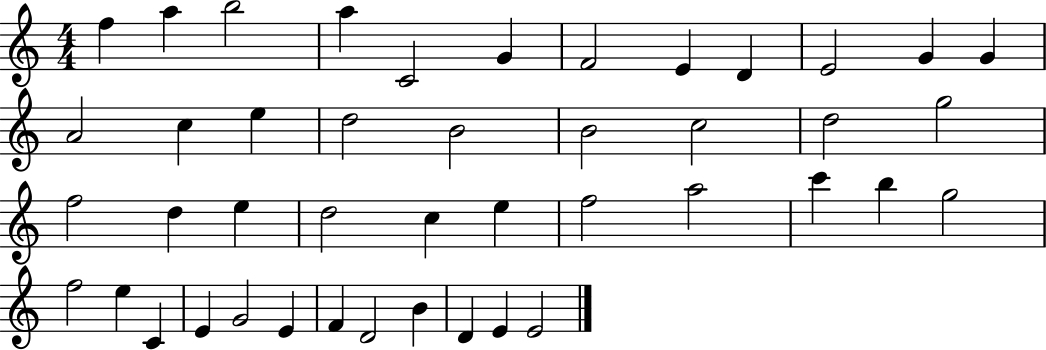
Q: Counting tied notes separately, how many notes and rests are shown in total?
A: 44